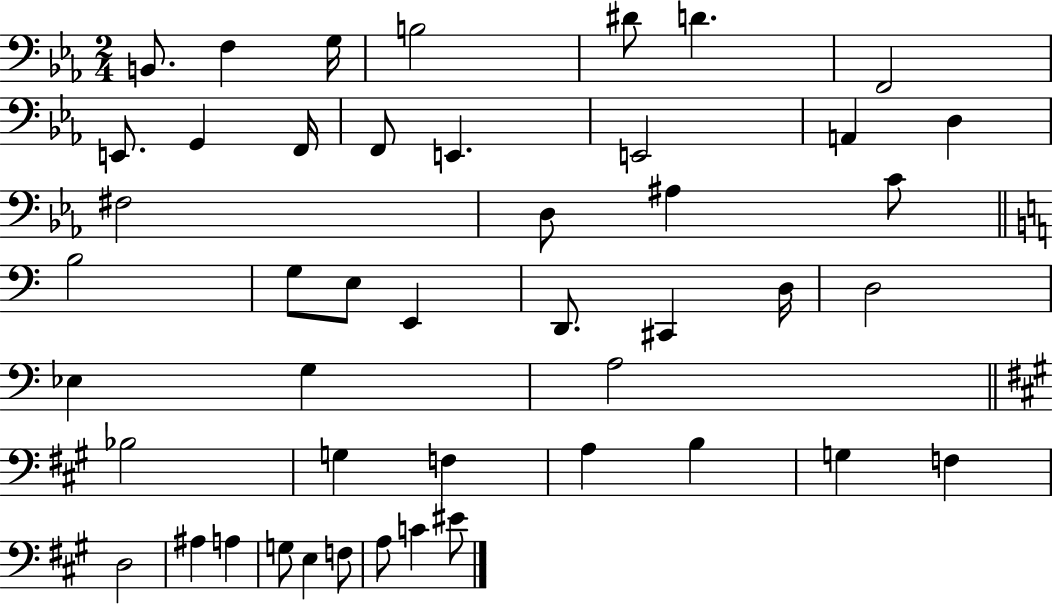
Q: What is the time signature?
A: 2/4